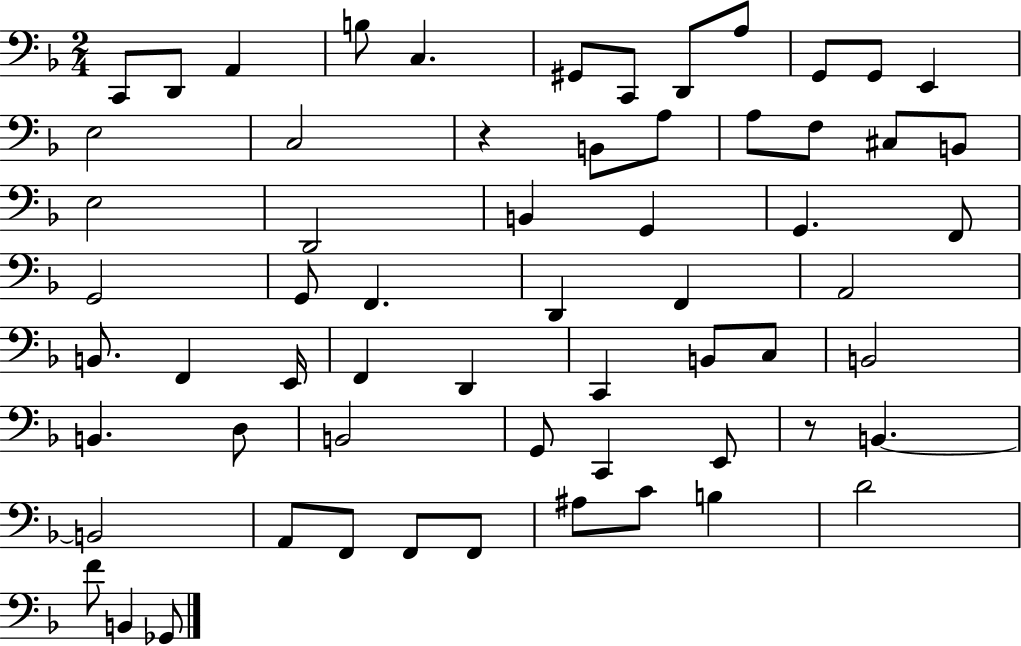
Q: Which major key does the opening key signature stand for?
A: F major